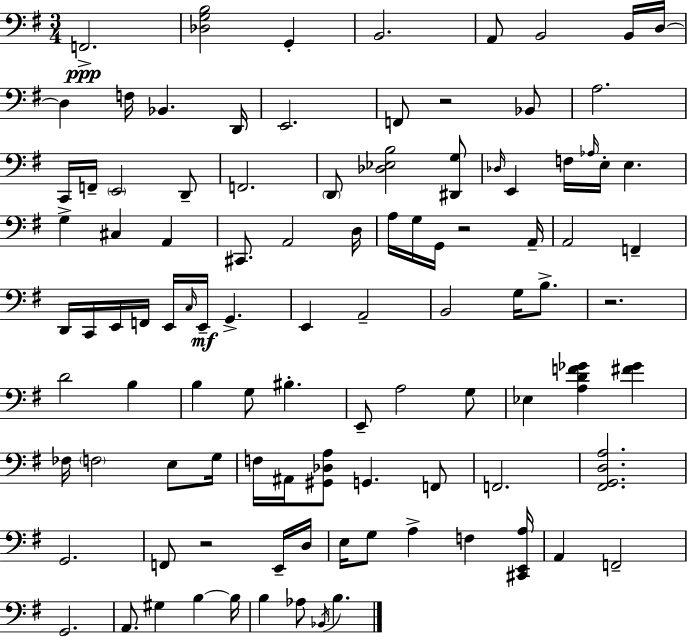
{
  \clef bass
  \numericTimeSignature
  \time 3/4
  \key e \minor
  f,2.->\ppp | <des g b>2 g,4-. | b,2. | a,8 b,2 b,16 d16~ | \break d4 f16 bes,4. d,16 | e,2. | f,8 r2 bes,8 | a2. | \break c,16 f,16-- \parenthesize e,2 d,8-- | f,2. | \parenthesize d,8 <des ees b>2 <dis, g>8 | \grace { des16 } e,4 f16 \grace { aes16 } e16-. e4. | \break g4-> cis4 a,4 | cis,8. a,2 d16 | a16 g16 g,16 r2 a,16-- | a,2 f,4-- | \break d,16 c,16 e,16 f,16 e,16 \grace { c16 } e,16--\mf g,4.-> | e,4 a,2-- | b,2 g16 b8.-> | r2. | \break d'2 b4 | b4 g8 bis4.-. | e,8-- a2 g8 | ees4 <a d' f' ges'>4 <fis' ges'>4 | \break fes16 \parenthesize f2 e8 g16 | f16 ais,16 <gis, des a>8 g,4. f,8 | f,2. | <fis, g, d a>2. | \break g,2. | f,8 r2 e,16-- d16 | e16 g8 a4-> f4 <cis, e, a>16 | a,4 f,2-- | \break g,2. | a,8. gis4 b4~ b16 | b4 aes8 \acciaccatura { bes,16 } b4. | \bar "|."
}